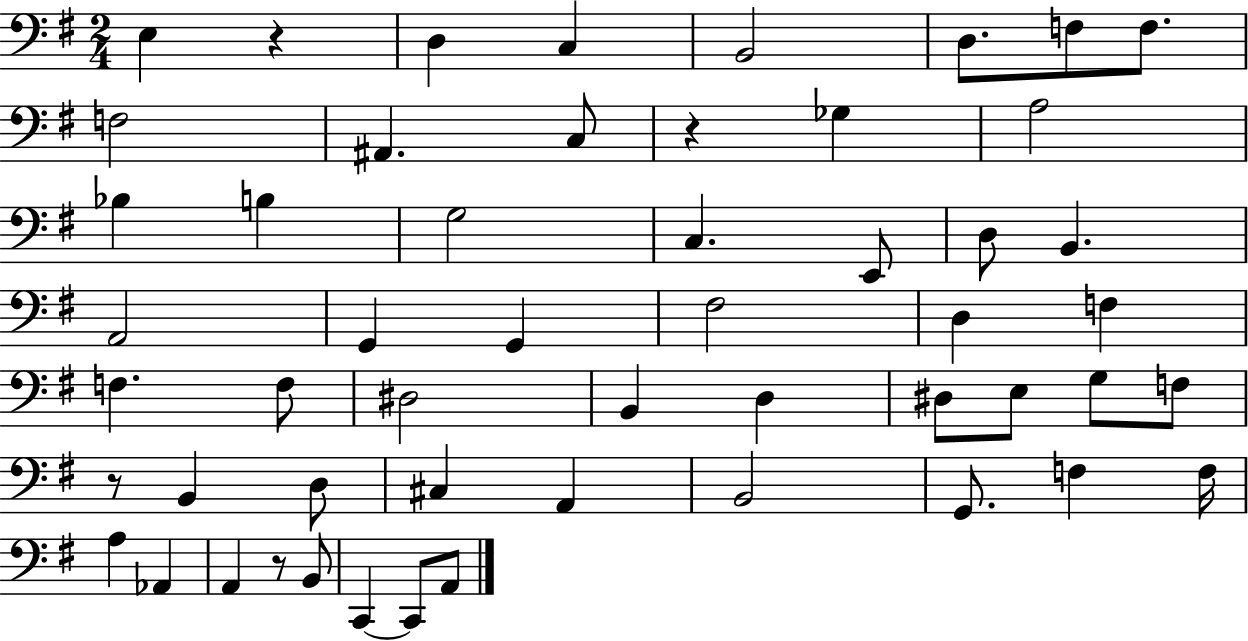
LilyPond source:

{
  \clef bass
  \numericTimeSignature
  \time 2/4
  \key g \major
  e4 r4 | d4 c4 | b,2 | d8. f8 f8. | \break f2 | ais,4. c8 | r4 ges4 | a2 | \break bes4 b4 | g2 | c4. e,8 | d8 b,4. | \break a,2 | g,4 g,4 | fis2 | d4 f4 | \break f4. f8 | dis2 | b,4 d4 | dis8 e8 g8 f8 | \break r8 b,4 d8 | cis4 a,4 | b,2 | g,8. f4 f16 | \break a4 aes,4 | a,4 r8 b,8 | c,4~ c,8 a,8 | \bar "|."
}